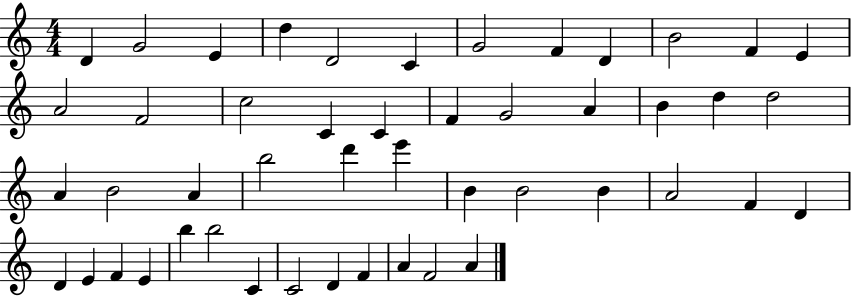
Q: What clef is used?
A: treble